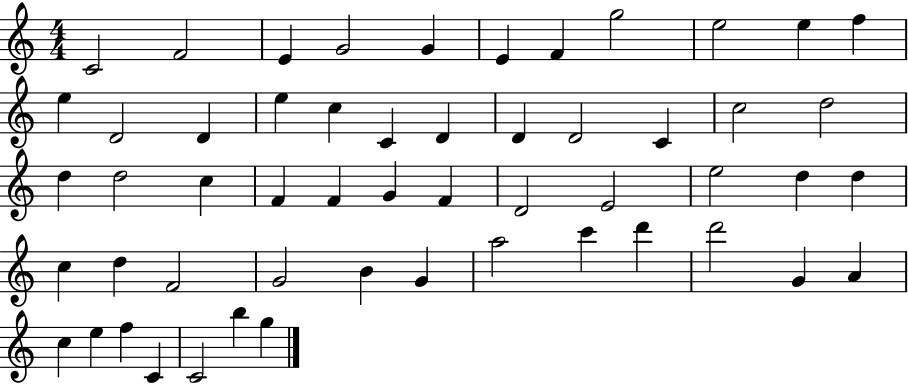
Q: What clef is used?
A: treble